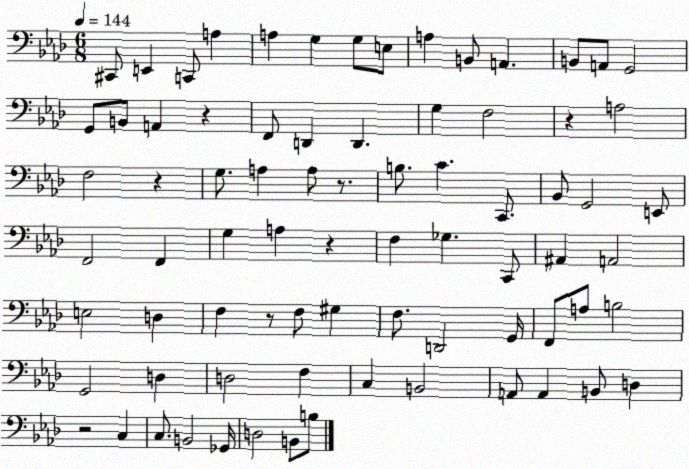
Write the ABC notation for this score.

X:1
T:
M:6/8
L:1/8
Q:1/4=144
K:Ab clef=bass
^C,, =E,,2 =C,, =A,2 | =A,2 G,2 G, =E, | =A,2 =B,, =A,,3 | =B,, =A,, G,,4 |
G,, =B,, =A,,2 z2 | F,, =D,,2 =D,,3 | G,2 F,4 | z2 =A,4 |
F,4 z2 | G,3/2 =A,2 =A, z3/2 | =B,3/2 C3 C,,3/2 | B,, G,,4 =E,, |
F,,4 F,,2 | G,2 =A,2 z2 | F,2 _G,3 C,, | ^A,,2 =A,,4 |
=E,4 =D,2 | F,2 z F, ^G,2 | F,3/2 =D,,4 G,,/2 | F,, =A, =B,4 |
G,,4 =D,2 | =D,4 F,2 | C,2 =B,,4 | =A,, =A,,2 =B,, =D,2 |
z4 C,2 | C,3/2 =B,,4 _G,,/2 | =D,4 =B,, =B, |]